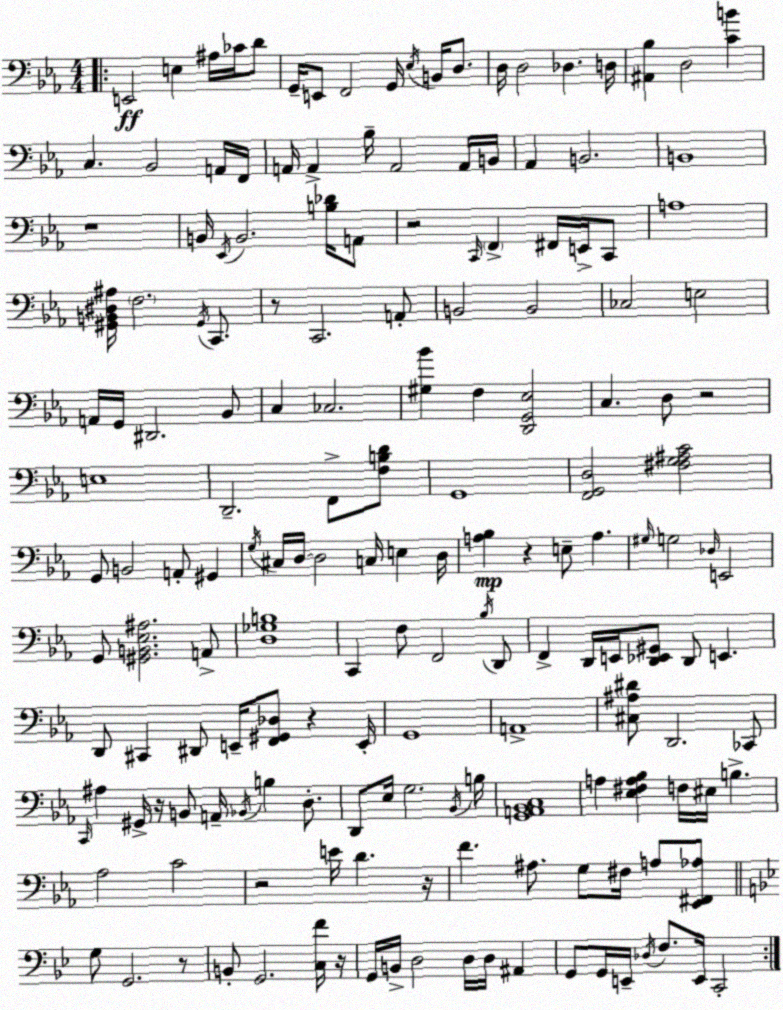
X:1
T:
M:4/4
L:1/8
K:Cm clef=bass
|: !ff!=E,,4 =E,2 ^A,/2 _C/2 D | !tenuto!G,,/2 =E,, F,,4 G,,/2 {/_E,/2} =B,,/2 D,3/2 | D,/2 D,4 _D,3 =D,/2 | [^A,,B,]2 D,4 [C=B]2 |
C,3 B,,4 =A,,/2 F,,/2 | =A,,/2 !accent!=A,,2 !tenuto!B,/2 =A,,4 =A,,/2 =B,,/2 | A,,2 =B,,6 | =B,,8 |
z8 | =B,,/2 {/E,,/2} =B,,6 [=B,_D]/2 =A,, | z4 {C,,/2} !accent!F,,2 ^F,,/2 !accent!=E,,/2 C,, | =A,8 |
[^G,,=B,,^D,^A,]/2 F,6 {/^G,,/2} C,,3/2 | z C,,6 .=A,, | =B,,4 =B,,4 | _C,4 =E,4 |
=A,,/2 G,,/2 ^D,,6 B,, | C,2 _C,6 | [^G,B]2 F,2 [D,,=G,,E,]4 | C,3 D, z4 |
=E,8 | !tenuto!D,,6 !accent!F,, [F,=B,D] | G,,8 | [F,,G,,D,]4 [^F,G,^A,C]4 |
G,, =B,,4 .=A,, ^G,,2 | {/G,/2} ^C,/2 D,/2- D,4 =C,/2 =E,2 D,/2 | !mp![=A,B,]2 z2 !tenuto!=E, =A,3 | {^G,/2} =G,4 {_D,/2} =E,,4 |
G,, [^G,,=B,,E,^A,]6 !accent!=A,, | [D,_G,=B,]8 | C,,2 F, F,,4 {/B,/2} D,, | !accent!F,,2 D,,/2 =E,,/2 [D,,_E,,^G,,] D,, =E,,3 |
D,, ^C,,2 ^D,, !tenuto!=E,,/2 [F,,^G,,_D,] z2 .=E,,/2 | G,,8 | !accent!=A,,8 | [^C,^A,^D] =D,,6 _C,, |
{C,,/2} ^A,2 !accent!^G,,/2 z/2 =B,, !tenuto!=A,,/2 {/_B,,/2} =B,2 .D,3/2 | D,, E,/2 G,6 {/B,,/2} =B,/2 | [G,,=A,,B,,C,]8 | =A,2 [E,^F,=A,B,]2 =F,/2 ^E,/2 !accent!=B,3 |
A,4 C4 | z4 =E/2 D3 z/2 | F3 ^A,3/2 G, ^F,/2 =A, [E,,^F,,_A,] ||
K:Gm clef=bass
G, G,,6 z | .=B,, G,,6 [C,F]/2 z/2 | G,,/2 !accent!=B,,/2 D,4 D,/2 D,/2 ^A,,2 | G,, G,,/2 !tenuto!=E,,/2 {/_D,/2} F,3/2 =E,,/2 .C,,4 :|